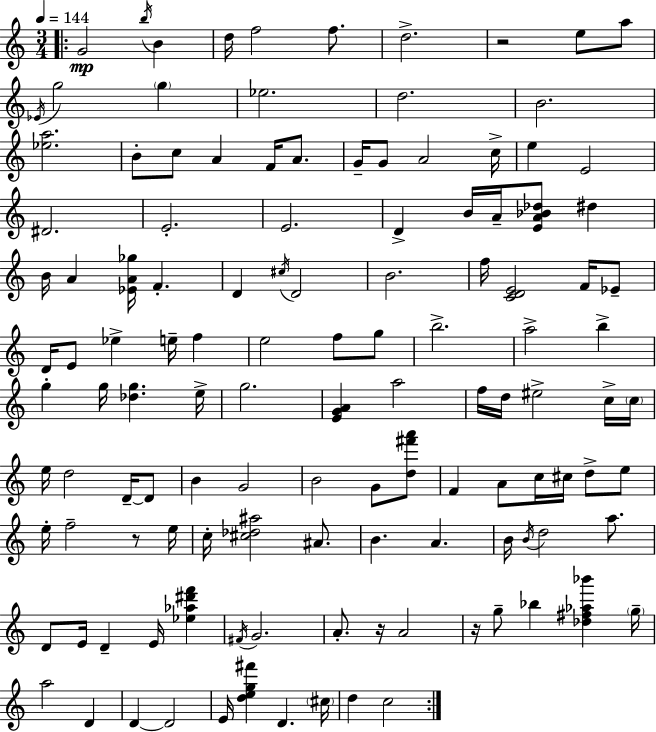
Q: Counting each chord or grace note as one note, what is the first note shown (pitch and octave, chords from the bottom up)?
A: G4